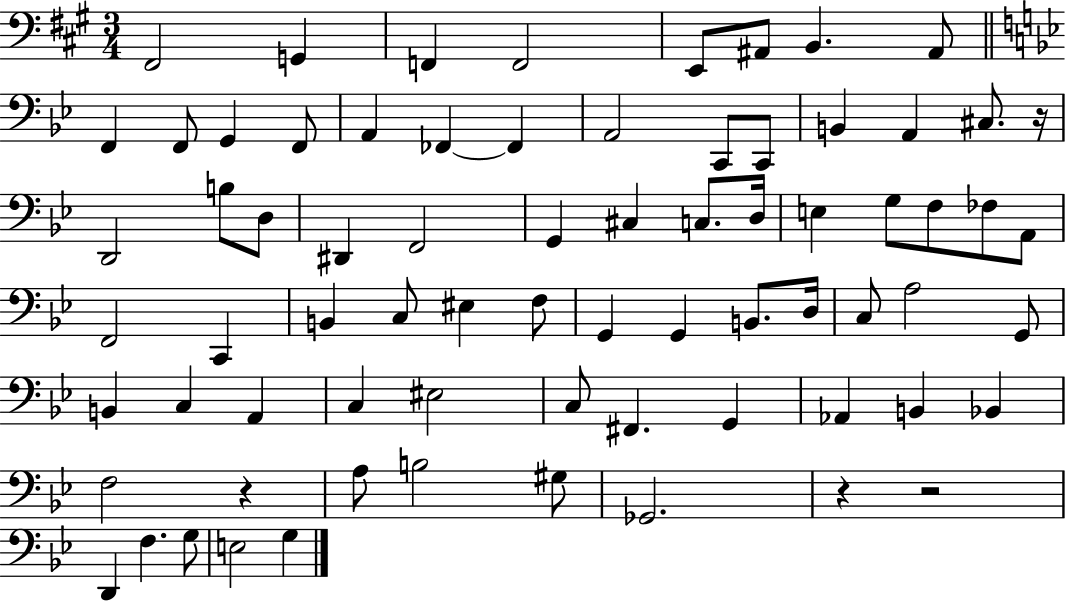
F#2/h G2/q F2/q F2/h E2/e A#2/e B2/q. A#2/e F2/q F2/e G2/q F2/e A2/q Fb2/q Fb2/q A2/h C2/e C2/e B2/q A2/q C#3/e. R/s D2/h B3/e D3/e D#2/q F2/h G2/q C#3/q C3/e. D3/s E3/q G3/e F3/e Fb3/e A2/e F2/h C2/q B2/q C3/e E#3/q F3/e G2/q G2/q B2/e. D3/s C3/e A3/h G2/e B2/q C3/q A2/q C3/q E#3/h C3/e F#2/q. G2/q Ab2/q B2/q Bb2/q F3/h R/q A3/e B3/h G#3/e Gb2/h. R/q R/h D2/q F3/q. G3/e E3/h G3/q